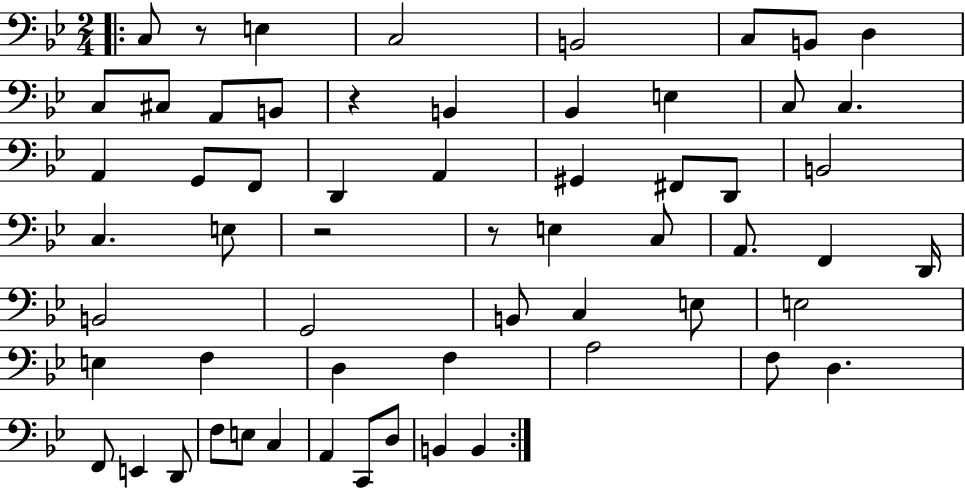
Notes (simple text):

C3/e R/e E3/q C3/h B2/h C3/e B2/e D3/q C3/e C#3/e A2/e B2/e R/q B2/q Bb2/q E3/q C3/e C3/q. A2/q G2/e F2/e D2/q A2/q G#2/q F#2/e D2/e B2/h C3/q. E3/e R/h R/e E3/q C3/e A2/e. F2/q D2/s B2/h G2/h B2/e C3/q E3/e E3/h E3/q F3/q D3/q F3/q A3/h F3/e D3/q. F2/e E2/q D2/e F3/e E3/e C3/q A2/q C2/e D3/e B2/q B2/q